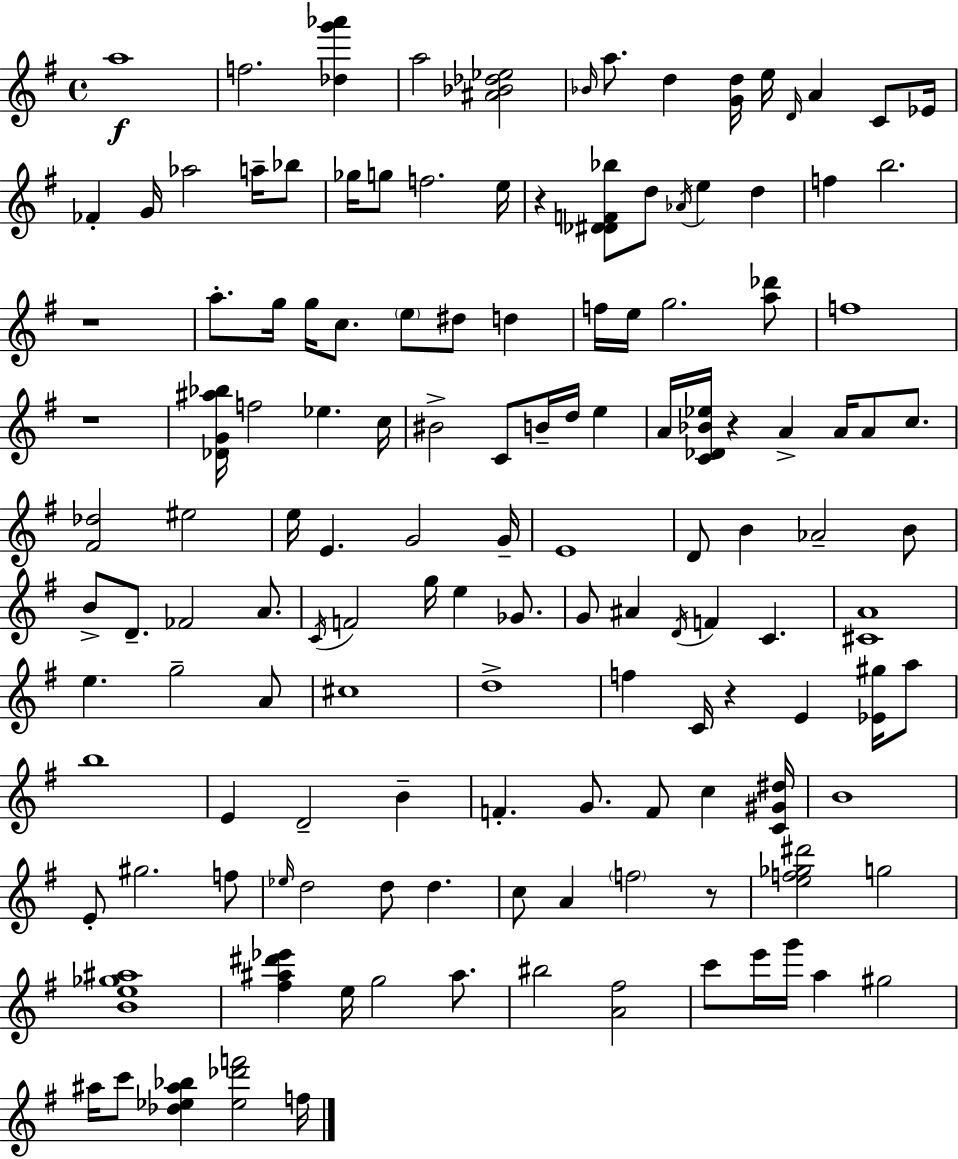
A5/w F5/h. [Db5,G6,Ab6]/q A5/h [A#4,Bb4,Db5,Eb5]/h {Bb4/s} A5/e. D5/q [G4,D5]/s E5/s {D4/s} A4/q C4/e Eb4/s Fb4/q G4/s Ab5/h A5/s Bb5/e Gb5/s G5/e F5/h. E5/s R/q [Db4,D#4,F4,Bb5]/e D5/e {Ab4/s} E5/q D5/q F5/q B5/h. R/w A5/e. G5/s G5/s C5/e. E5/e D#5/e D5/q F5/s E5/s G5/h. [A5,Db6]/e F5/w R/w [Db4,G4,A#5,Bb5]/s F5/h Eb5/q. C5/s B#4/h C4/e B4/s D5/s E5/q A4/s [C4,Db4,Bb4,Eb5]/s R/q A4/q A4/s A4/e C5/e. [F#4,Db5]/h E#5/h E5/s E4/q. G4/h G4/s E4/w D4/e B4/q Ab4/h B4/e B4/e D4/e. Fb4/h A4/e. {C4/s} F4/h G5/s E5/q Gb4/e. G4/e A#4/q {D4/s} F4/q C4/q. [C#4,A4]/w E5/q. G5/h A4/e C#5/w D5/w F5/q C4/s R/q E4/q [Eb4,G#5]/s A5/e B5/w E4/q D4/h B4/q F4/q. G4/e. F4/e C5/q [C4,G#4,D#5]/s B4/w E4/e G#5/h. F5/e {Eb5/s} D5/h D5/e D5/q. C5/e A4/q F5/h R/e [E5,F5,Gb5,D#6]/h G5/h [B4,E5,Gb5,A#5]/w [F#5,A#5,D#6,Eb6]/q E5/s G5/h A#5/e. B#5/h [A4,F#5]/h C6/e E6/s G6/s A5/q G#5/h A#5/s C6/e [Db5,Eb5,A#5,Bb5]/q [Eb5,Db6,F6]/h F5/s